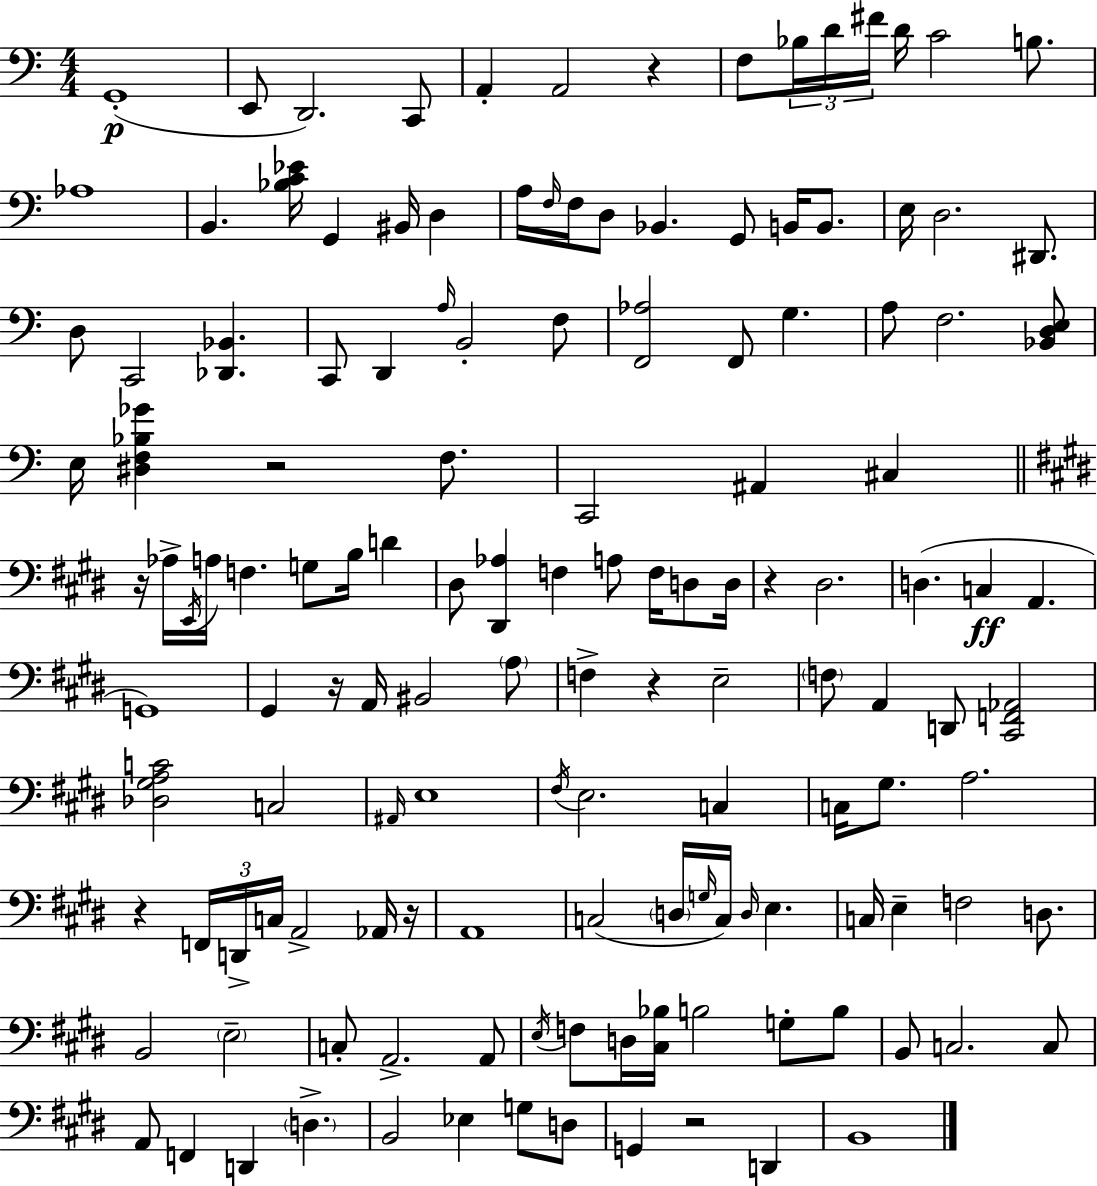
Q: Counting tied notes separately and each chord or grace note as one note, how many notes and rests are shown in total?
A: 140